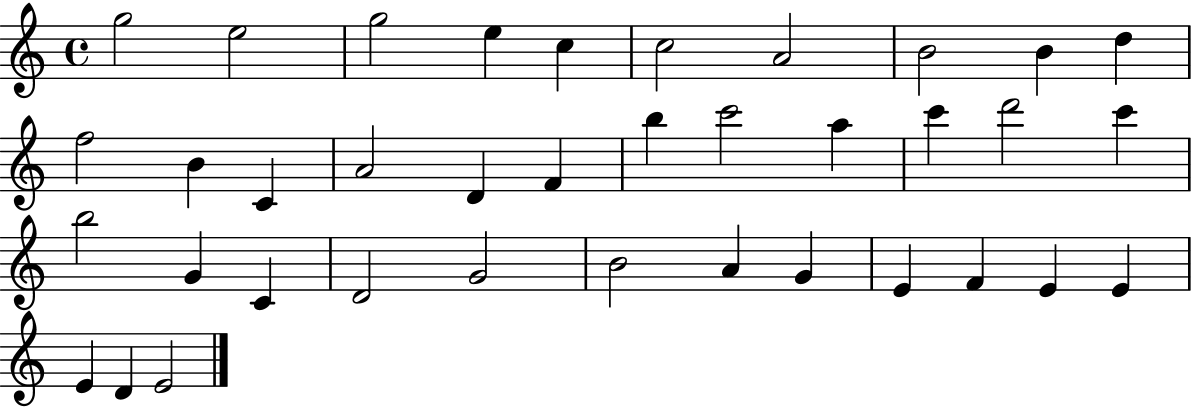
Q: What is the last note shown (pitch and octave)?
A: E4